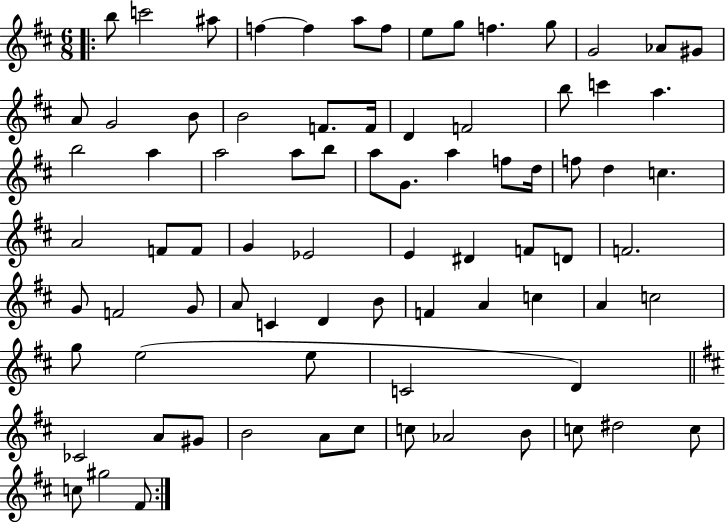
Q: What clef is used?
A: treble